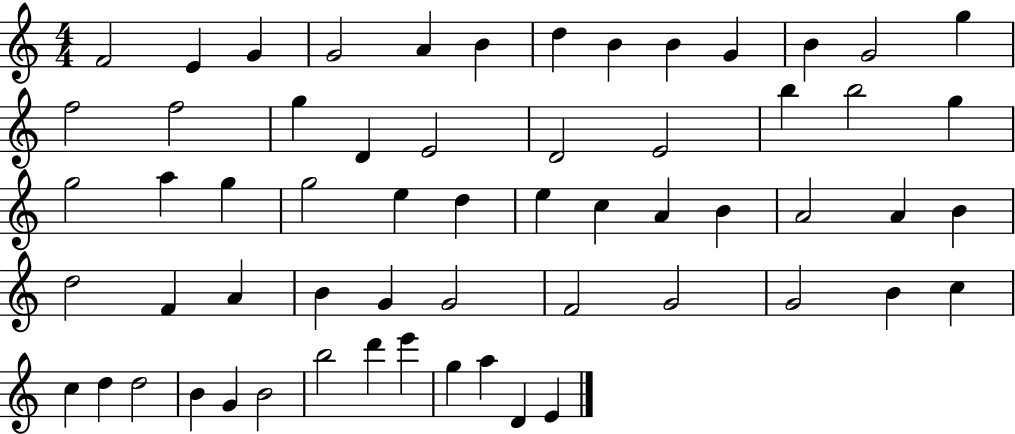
{
  \clef treble
  \numericTimeSignature
  \time 4/4
  \key c \major
  f'2 e'4 g'4 | g'2 a'4 b'4 | d''4 b'4 b'4 g'4 | b'4 g'2 g''4 | \break f''2 f''2 | g''4 d'4 e'2 | d'2 e'2 | b''4 b''2 g''4 | \break g''2 a''4 g''4 | g''2 e''4 d''4 | e''4 c''4 a'4 b'4 | a'2 a'4 b'4 | \break d''2 f'4 a'4 | b'4 g'4 g'2 | f'2 g'2 | g'2 b'4 c''4 | \break c''4 d''4 d''2 | b'4 g'4 b'2 | b''2 d'''4 e'''4 | g''4 a''4 d'4 e'4 | \break \bar "|."
}